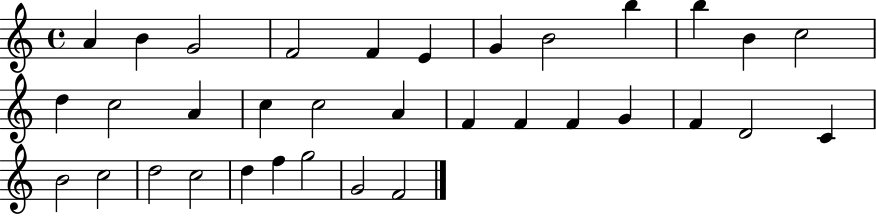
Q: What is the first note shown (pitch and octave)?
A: A4